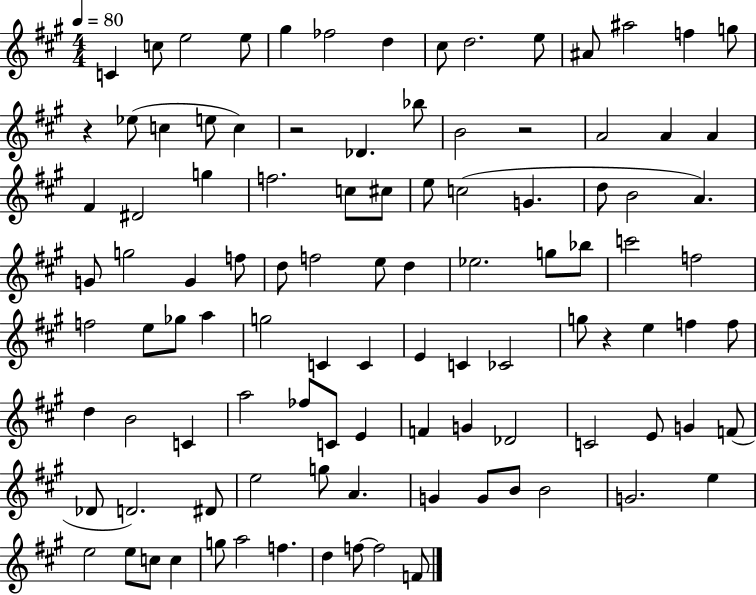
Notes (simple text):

C4/q C5/e E5/h E5/e G#5/q Fb5/h D5/q C#5/e D5/h. E5/e A#4/e A#5/h F5/q G5/e R/q Eb5/e C5/q E5/e C5/q R/h Db4/q. Bb5/e B4/h R/h A4/h A4/q A4/q F#4/q D#4/h G5/q F5/h. C5/e C#5/e E5/e C5/h G4/q. D5/e B4/h A4/q. G4/e G5/h G4/q F5/e D5/e F5/h E5/e D5/q Eb5/h. G5/e Bb5/e C6/h F5/h F5/h E5/e Gb5/e A5/q G5/h C4/q C4/q E4/q C4/q Cb4/h G5/e R/q E5/q F5/q F5/e D5/q B4/h C4/q A5/h Fb5/e C4/e E4/q F4/q G4/q Db4/h C4/h E4/e G4/q F4/e Db4/e D4/h. D#4/e E5/h G5/e A4/q. G4/q G4/e B4/e B4/h G4/h. E5/q E5/h E5/e C5/e C5/q G5/e A5/h F5/q. D5/q F5/e F5/h F4/e